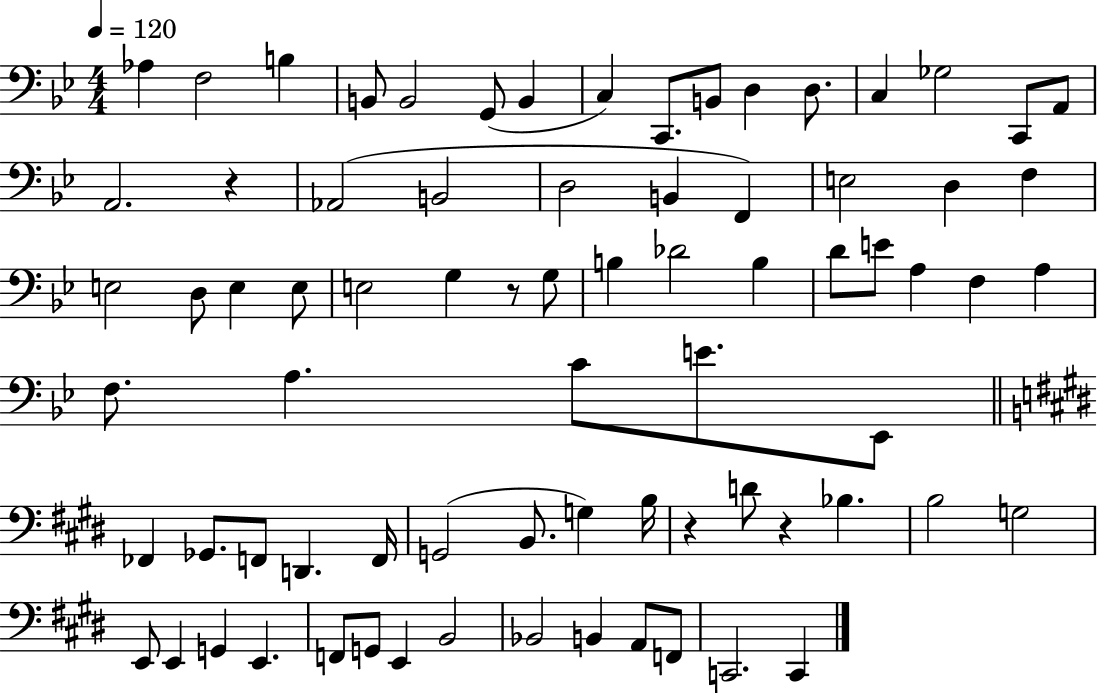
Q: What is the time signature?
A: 4/4